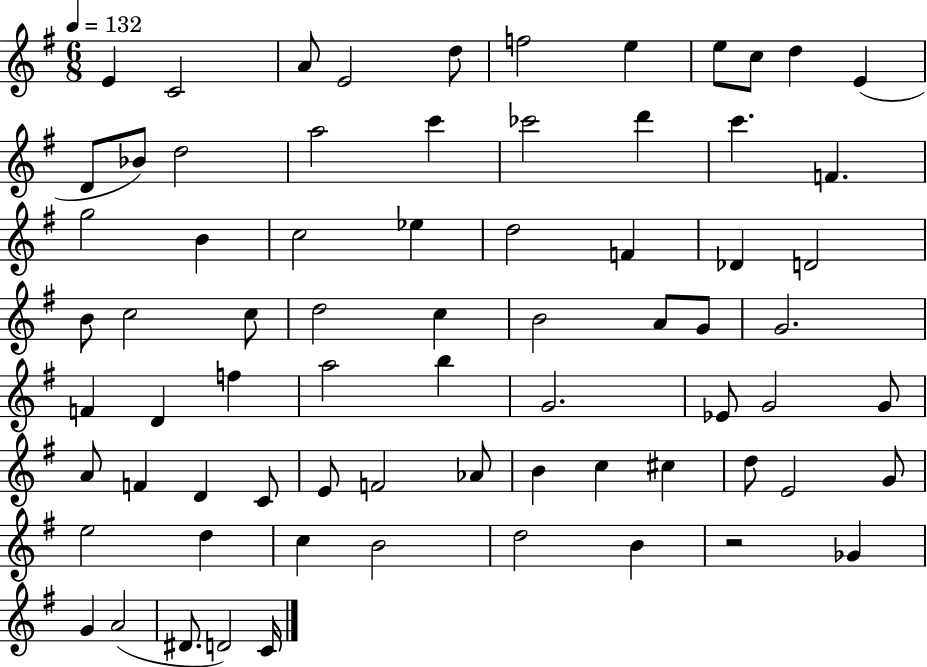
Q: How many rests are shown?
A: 1